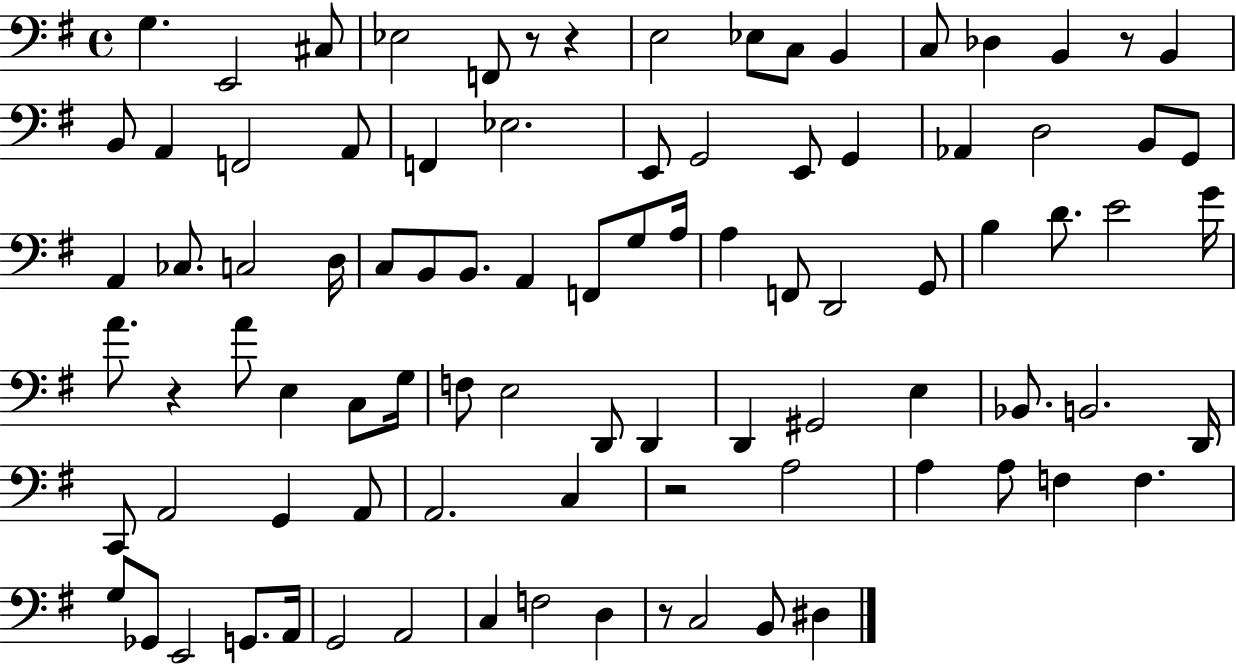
G3/q. E2/h C#3/e Eb3/h F2/e R/e R/q E3/h Eb3/e C3/e B2/q C3/e Db3/q B2/q R/e B2/q B2/e A2/q F2/h A2/e F2/q Eb3/h. E2/e G2/h E2/e G2/q Ab2/q D3/h B2/e G2/e A2/q Cb3/e. C3/h D3/s C3/e B2/e B2/e. A2/q F2/e G3/e A3/s A3/q F2/e D2/h G2/e B3/q D4/e. E4/h G4/s A4/e. R/q A4/e E3/q C3/e G3/s F3/e E3/h D2/e D2/q D2/q G#2/h E3/q Bb2/e. B2/h. D2/s C2/e A2/h G2/q A2/e A2/h. C3/q R/h A3/h A3/q A3/e F3/q F3/q. G3/e Gb2/e E2/h G2/e. A2/s G2/h A2/h C3/q F3/h D3/q R/e C3/h B2/e D#3/q